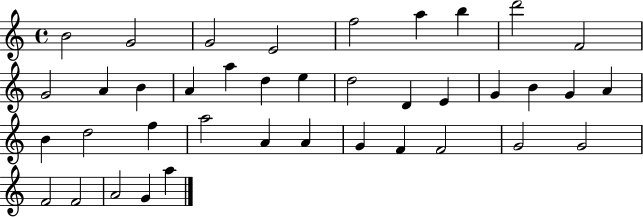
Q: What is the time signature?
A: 4/4